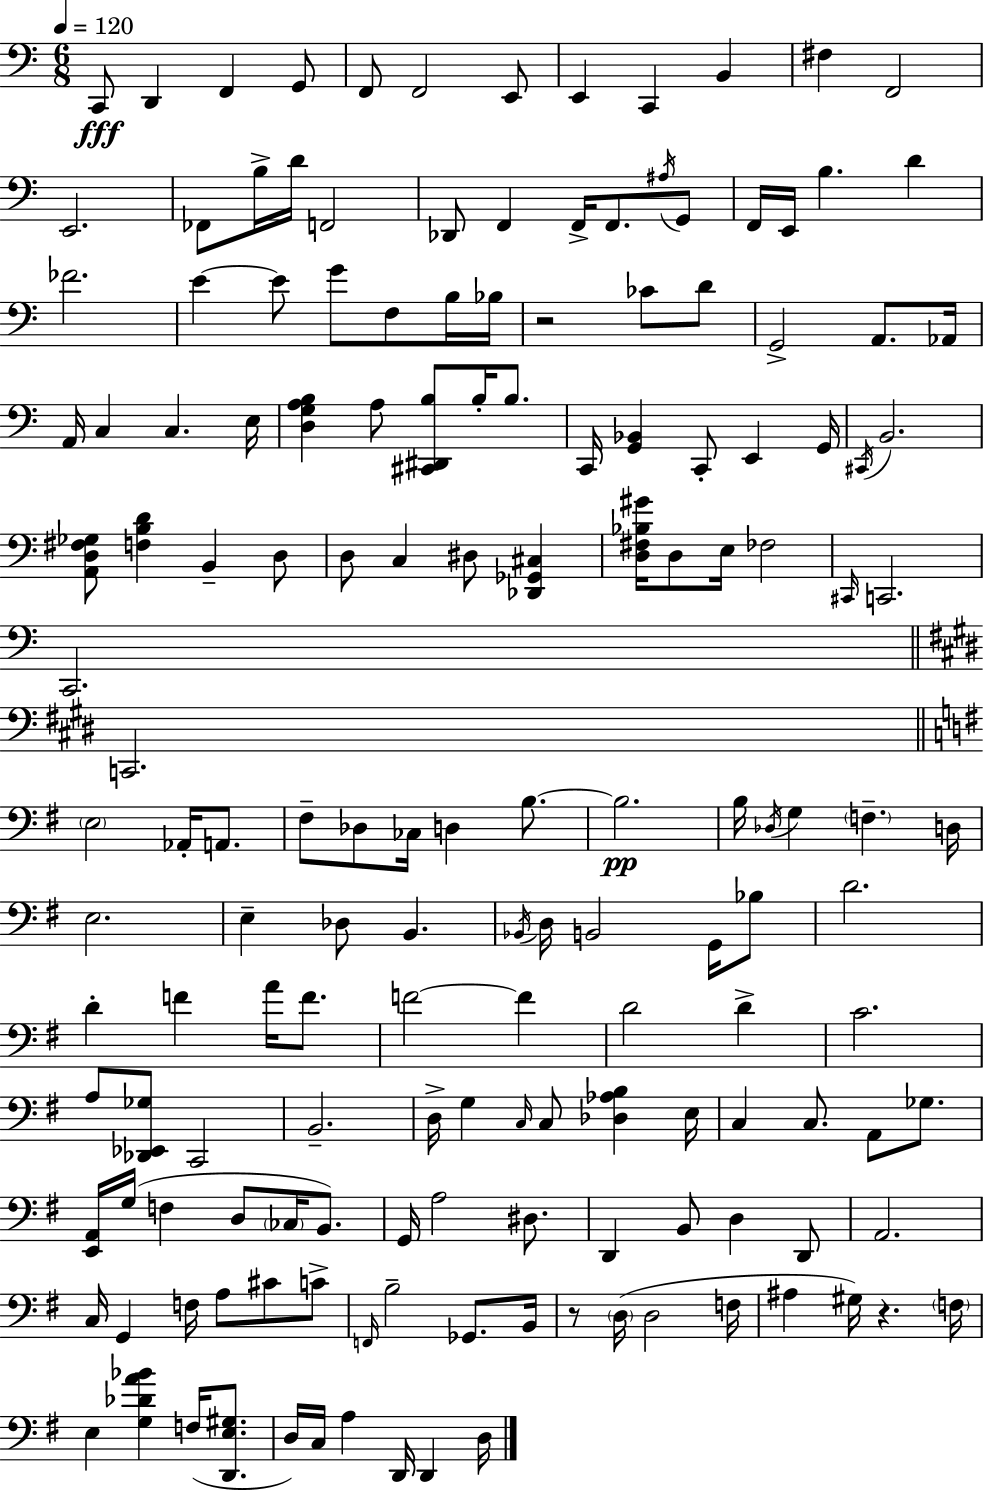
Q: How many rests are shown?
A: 3